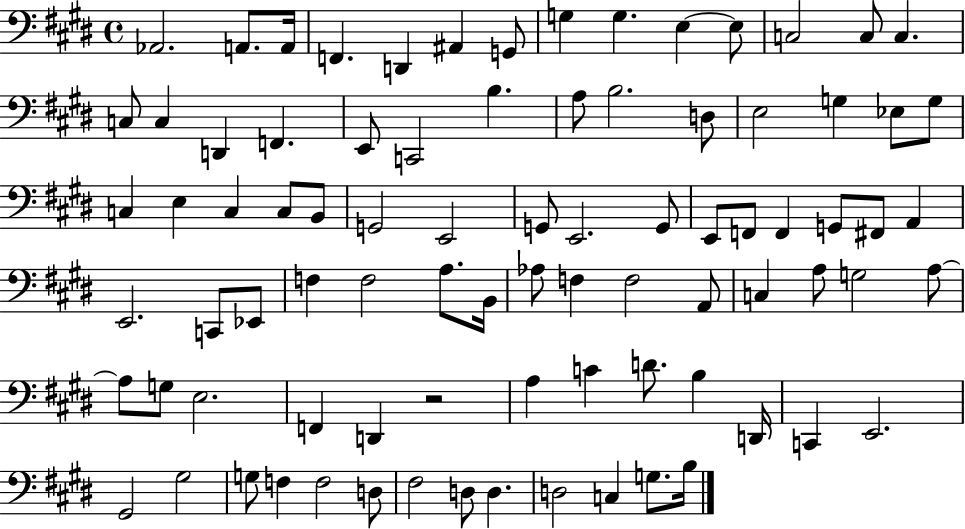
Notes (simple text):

Ab2/h. A2/e. A2/s F2/q. D2/q A#2/q G2/e G3/q G3/q. E3/q E3/e C3/h C3/e C3/q. C3/e C3/q D2/q F2/q. E2/e C2/h B3/q. A3/e B3/h. D3/e E3/h G3/q Eb3/e G3/e C3/q E3/q C3/q C3/e B2/e G2/h E2/h G2/e E2/h. G2/e E2/e F2/e F2/q G2/e F#2/e A2/q E2/h. C2/e Eb2/e F3/q F3/h A3/e. B2/s Ab3/e F3/q F3/h A2/e C3/q A3/e G3/h A3/e A3/e G3/e E3/h. F2/q D2/q R/h A3/q C4/q D4/e. B3/q D2/s C2/q E2/h. G#2/h G#3/h G3/e F3/q F3/h D3/e F#3/h D3/e D3/q. D3/h C3/q G3/e. B3/s